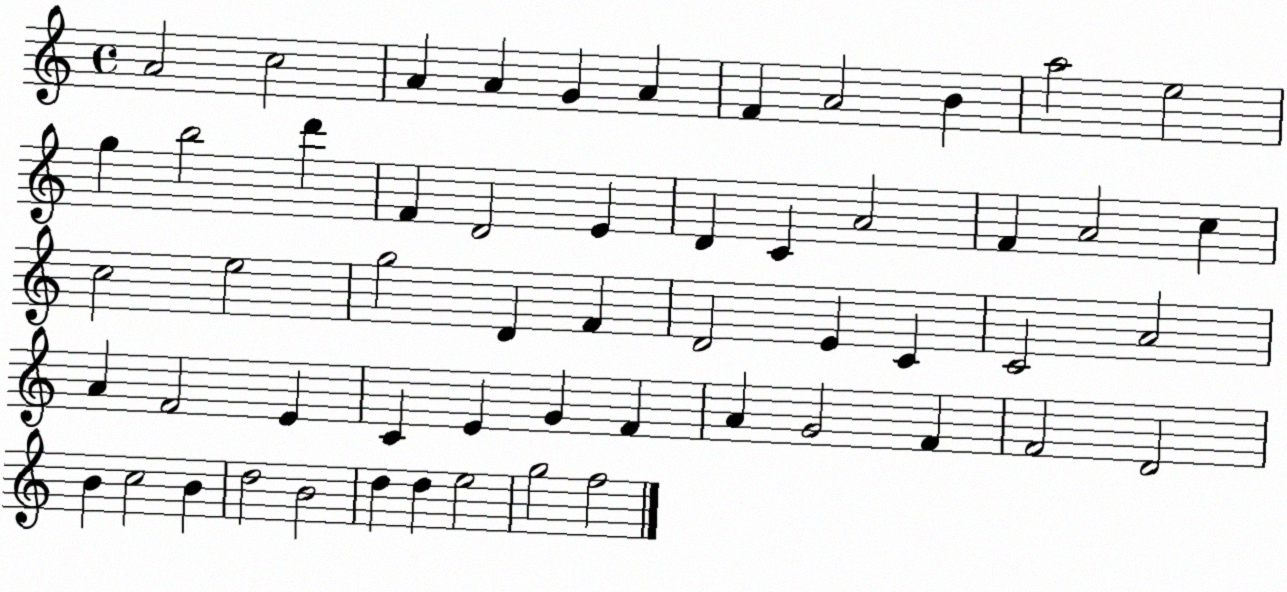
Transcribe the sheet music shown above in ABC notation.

X:1
T:
M:C
L:1/8
K:C
A4 c4 | A2 A2 G2 A2 | F2 A4 B2 | a4 e4 |
g2 b4 d'2 | F2 D4 E2 | D2 C2 A4 | F2 A4 c2 |
c4 e4 | g4 D2 F2 | D4 E2 C2 | C4 A4 |
A2 F4 E2 | C2 E2 G2 F2 | A2 G4 F2 | F4 D4 |
B2 c4 B2 | d4 B4 | d2 d2 e4 | g4 f4 |]